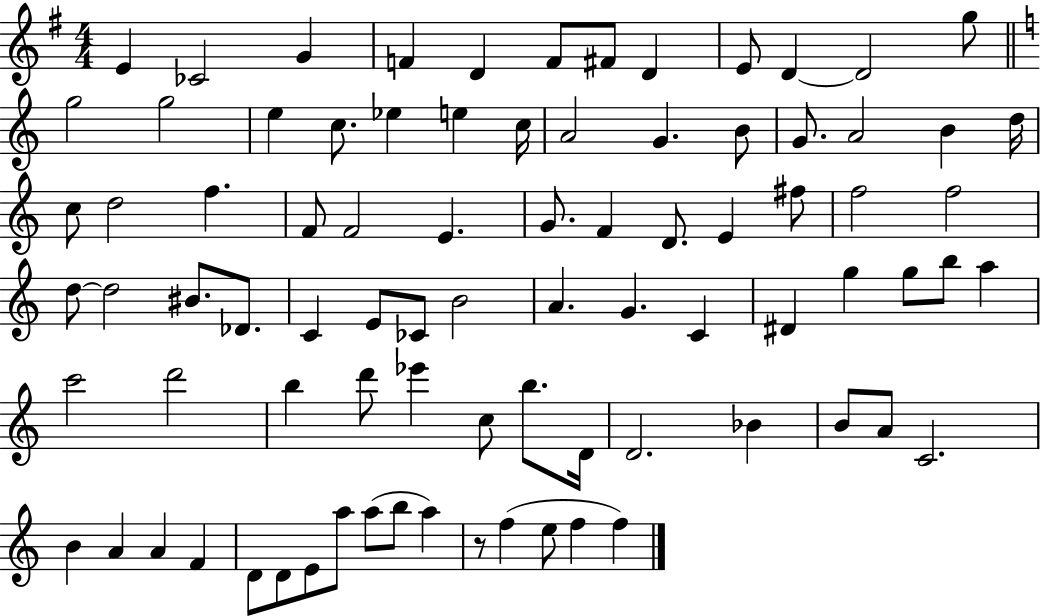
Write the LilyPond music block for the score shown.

{
  \clef treble
  \numericTimeSignature
  \time 4/4
  \key g \major
  e'4 ces'2 g'4 | f'4 d'4 f'8 fis'8 d'4 | e'8 d'4~ d'2 g''8 | \bar "||" \break \key a \minor g''2 g''2 | e''4 c''8. ees''4 e''4 c''16 | a'2 g'4. b'8 | g'8. a'2 b'4 d''16 | \break c''8 d''2 f''4. | f'8 f'2 e'4. | g'8. f'4 d'8. e'4 fis''8 | f''2 f''2 | \break d''8~ d''2 bis'8. des'8. | c'4 e'8 ces'8 b'2 | a'4. g'4. c'4 | dis'4 g''4 g''8 b''8 a''4 | \break c'''2 d'''2 | b''4 d'''8 ees'''4 c''8 b''8. d'16 | d'2. bes'4 | b'8 a'8 c'2. | \break b'4 a'4 a'4 f'4 | d'8 d'8 e'8 a''8 a''8( b''8 a''4) | r8 f''4( e''8 f''4 f''4) | \bar "|."
}